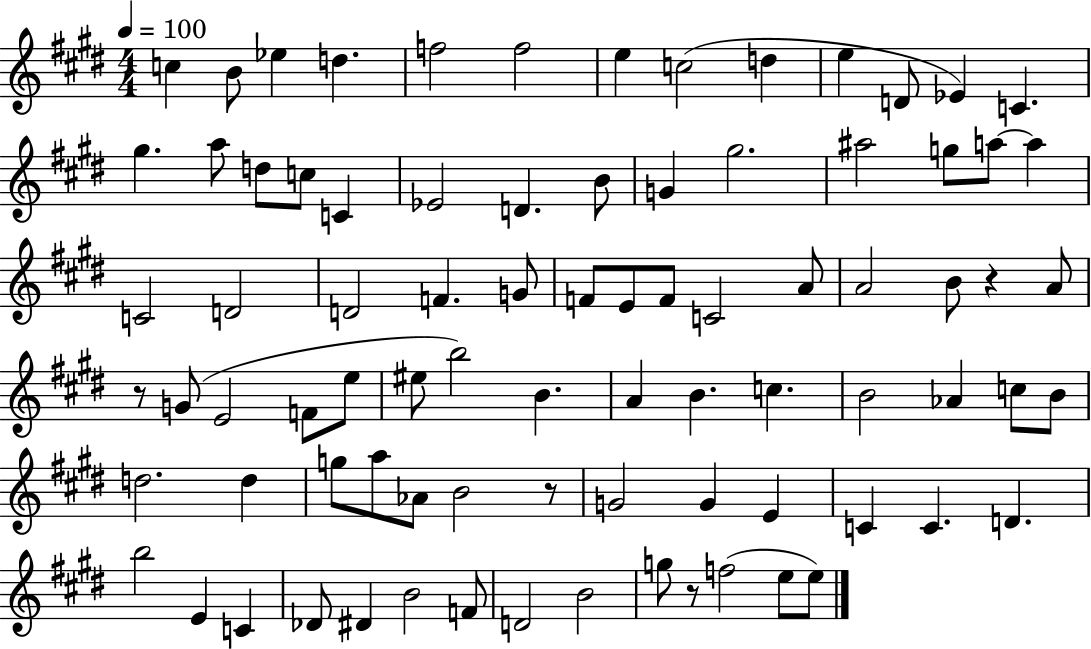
C5/q B4/e Eb5/q D5/q. F5/h F5/h E5/q C5/h D5/q E5/q D4/e Eb4/q C4/q. G#5/q. A5/e D5/e C5/e C4/q Eb4/h D4/q. B4/e G4/q G#5/h. A#5/h G5/e A5/e A5/q C4/h D4/h D4/h F4/q. G4/e F4/e E4/e F4/e C4/h A4/e A4/h B4/e R/q A4/e R/e G4/e E4/h F4/e E5/e E#5/e B5/h B4/q. A4/q B4/q. C5/q. B4/h Ab4/q C5/e B4/e D5/h. D5/q G5/e A5/e Ab4/e B4/h R/e G4/h G4/q E4/q C4/q C4/q. D4/q. B5/h E4/q C4/q Db4/e D#4/q B4/h F4/e D4/h B4/h G5/e R/e F5/h E5/e E5/e